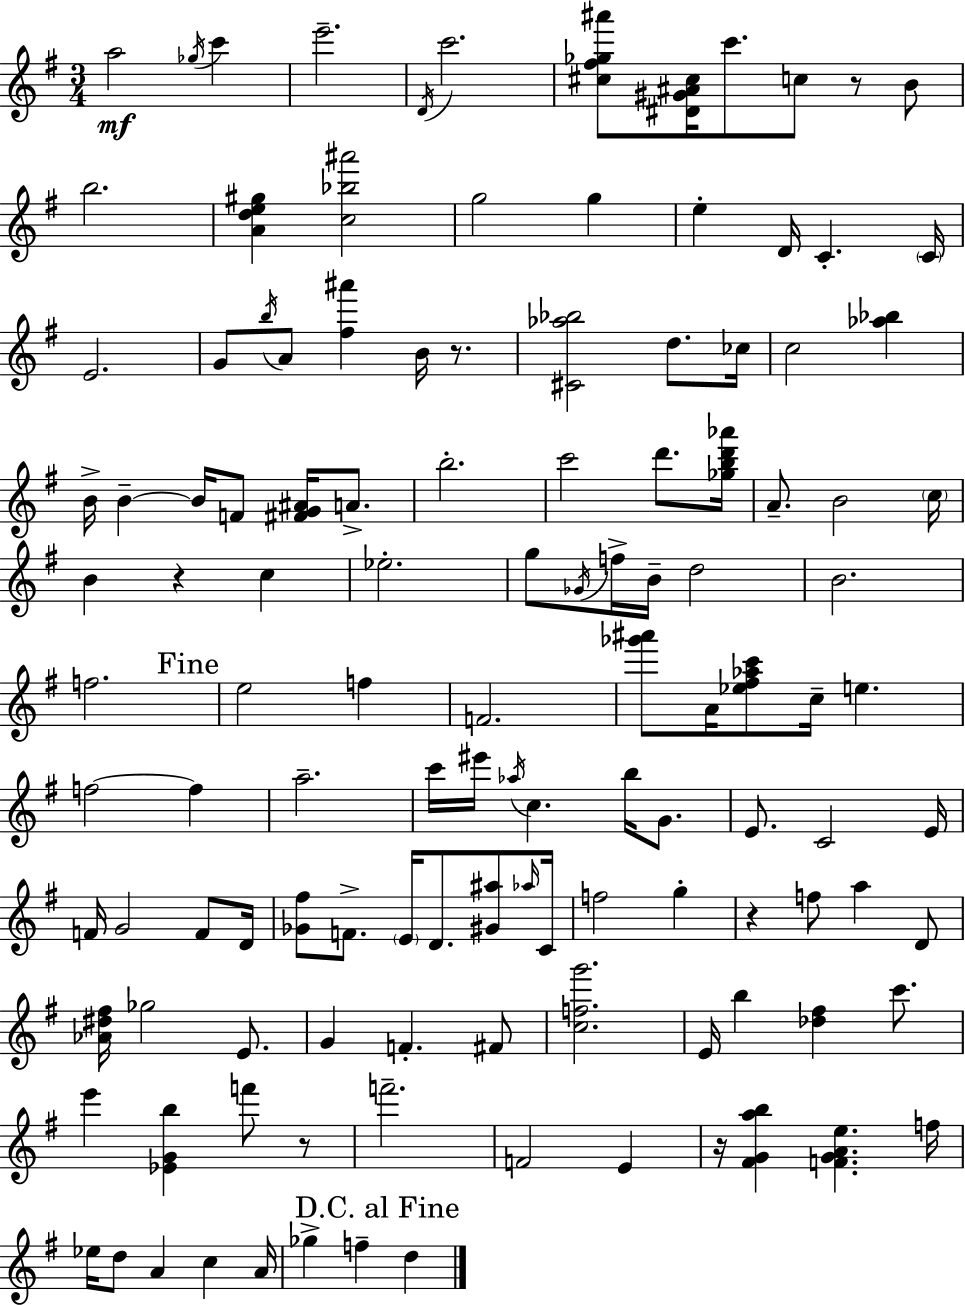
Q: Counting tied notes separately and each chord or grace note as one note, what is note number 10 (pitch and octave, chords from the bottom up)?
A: C5